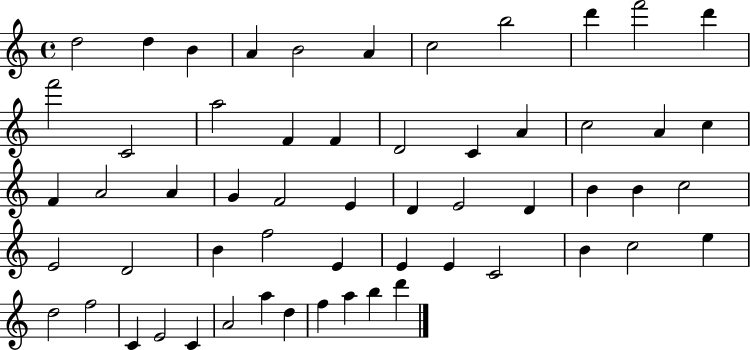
{
  \clef treble
  \time 4/4
  \defaultTimeSignature
  \key c \major
  d''2 d''4 b'4 | a'4 b'2 a'4 | c''2 b''2 | d'''4 f'''2 d'''4 | \break f'''2 c'2 | a''2 f'4 f'4 | d'2 c'4 a'4 | c''2 a'4 c''4 | \break f'4 a'2 a'4 | g'4 f'2 e'4 | d'4 e'2 d'4 | b'4 b'4 c''2 | \break e'2 d'2 | b'4 f''2 e'4 | e'4 e'4 c'2 | b'4 c''2 e''4 | \break d''2 f''2 | c'4 e'2 c'4 | a'2 a''4 d''4 | f''4 a''4 b''4 d'''4 | \break \bar "|."
}